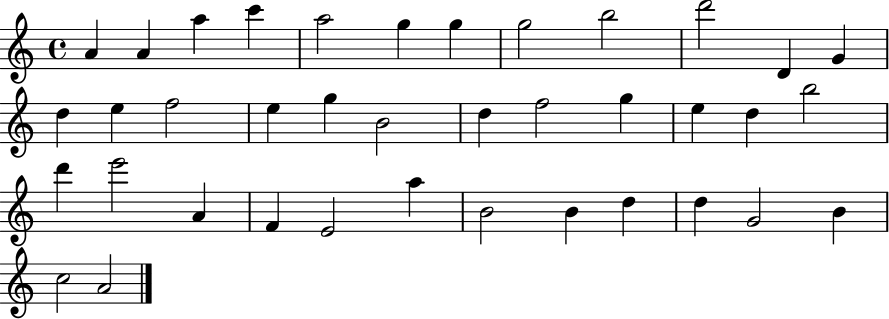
A4/q A4/q A5/q C6/q A5/h G5/q G5/q G5/h B5/h D6/h D4/q G4/q D5/q E5/q F5/h E5/q G5/q B4/h D5/q F5/h G5/q E5/q D5/q B5/h D6/q E6/h A4/q F4/q E4/h A5/q B4/h B4/q D5/q D5/q G4/h B4/q C5/h A4/h